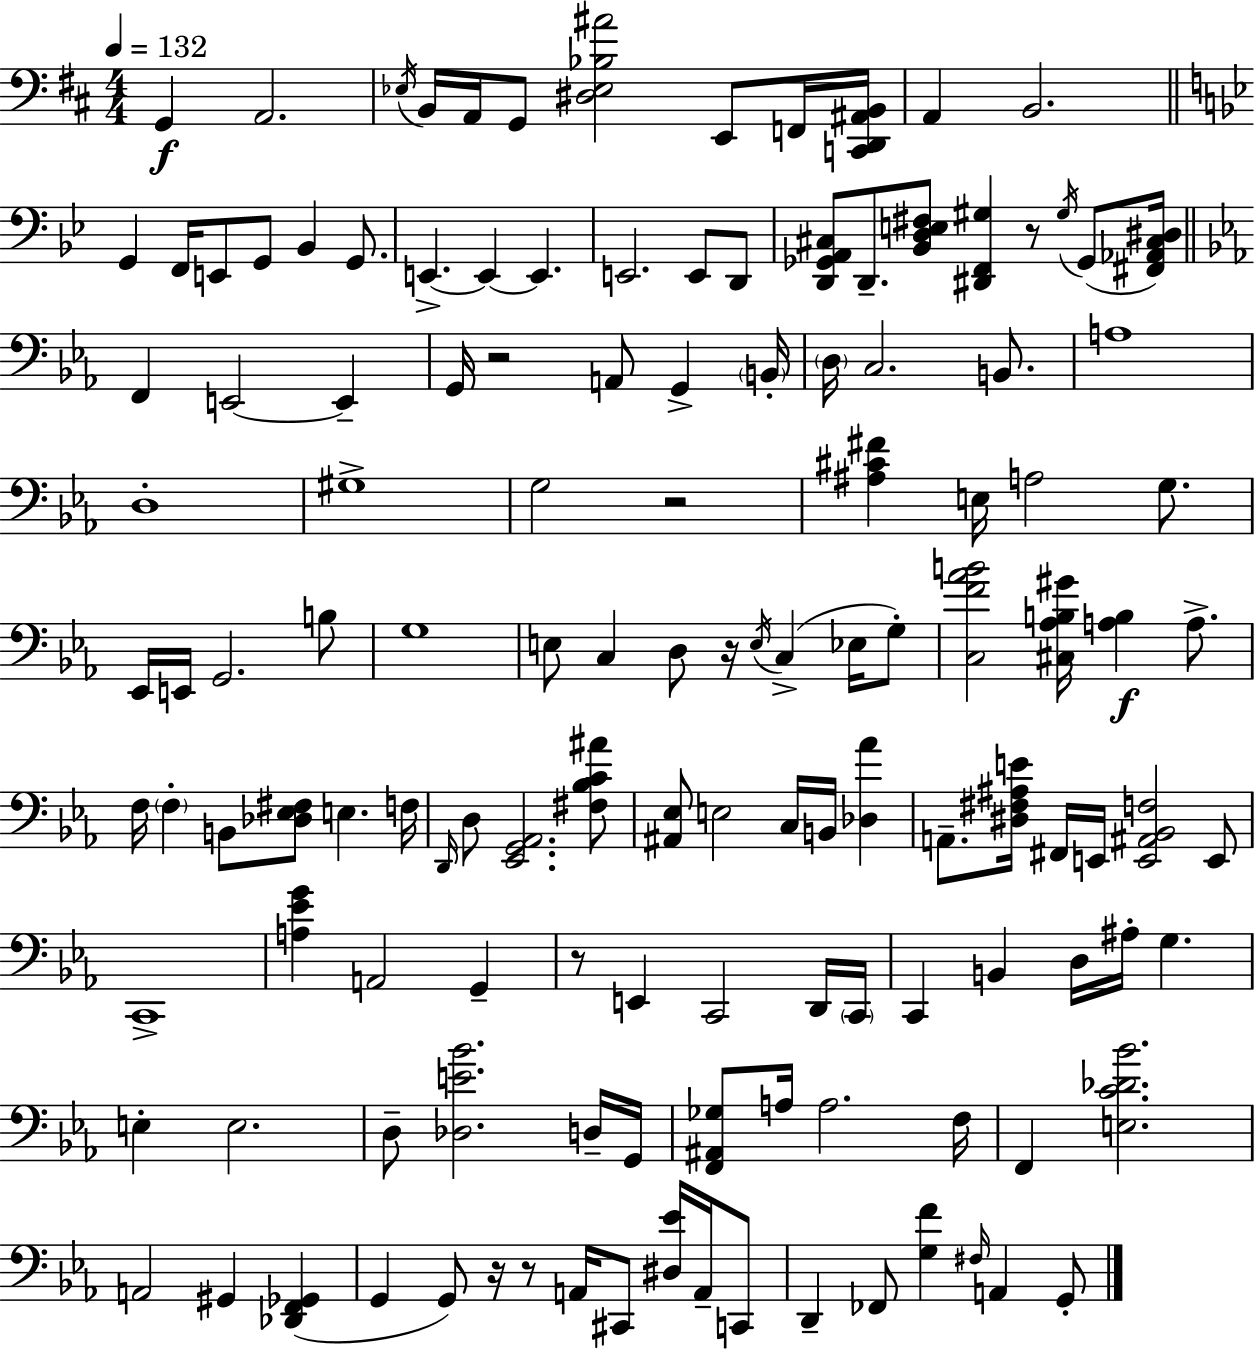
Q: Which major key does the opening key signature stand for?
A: D major